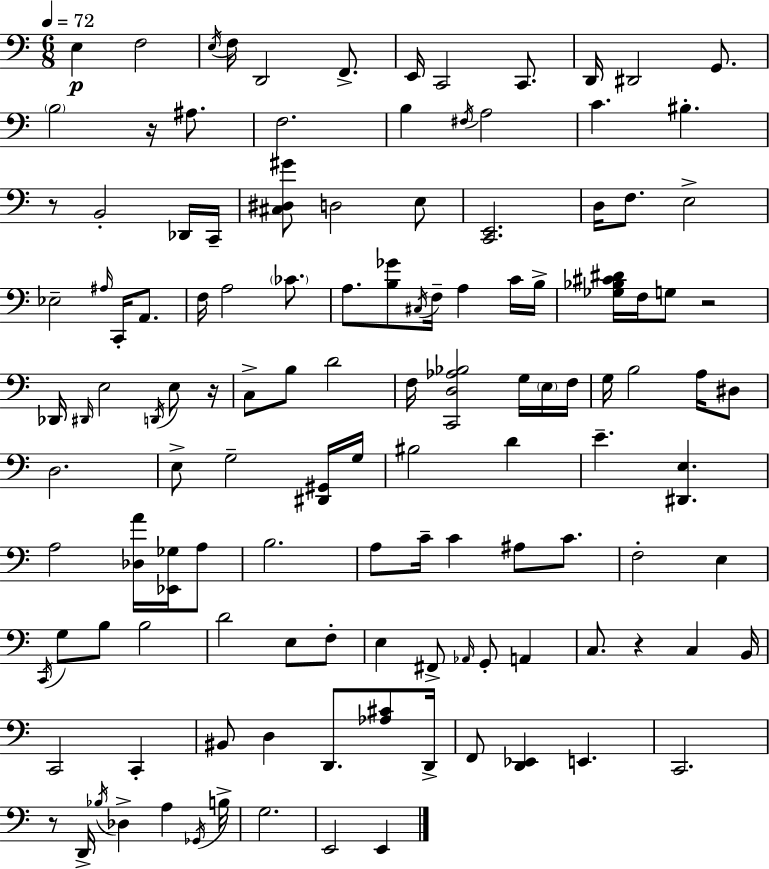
E3/q F3/h {E3/s} F3/s D2/h F2/e. E2/s C2/h C2/e. D2/s D#2/h G2/e. B3/h R/s A#3/e. F3/h. B3/q {F#3/s} A3/h C4/q. B#3/q. R/e B2/h Db2/s C2/s [C#3,D#3,G#4]/e D3/h E3/e [C2,E2]/h. D3/s F3/e. E3/h Eb3/h {A#3/s} C2/s A2/e. F3/s A3/h Cb4/e. A3/e. [B3,Gb4]/e {C#3/s} F3/s A3/q C4/s B3/s [Gb3,Bb3,C#4,D#4]/s F3/s G3/e R/h Db2/s {D#2/s} E3/h {D2/s} E3/e R/s C3/e B3/e D4/h F3/s [C2,D3,Ab3,Bb3]/h G3/s E3/s F3/s G3/s B3/h A3/s D#3/e D3/h. E3/e G3/h [D#2,G#2]/s G3/s B#3/h D4/q E4/q. [D#2,E3]/q. A3/h [Db3,A4]/s [Eb2,Gb3]/s A3/e B3/h. A3/e C4/s C4/q A#3/e C4/e. F3/h E3/q {C2/s} G3/e B3/e B3/h D4/h E3/e F3/e E3/q F#2/e {Ab2/s} G2/e A2/q C3/e. R/q C3/q B2/s C2/h C2/q B#2/e D3/q D2/e. [Ab3,C#4]/e D2/s F2/e [D2,Eb2]/q E2/q. C2/h. R/e D2/s {Bb3/s} Db3/q A3/q {Gb2/s} B3/s G3/h. E2/h E2/q